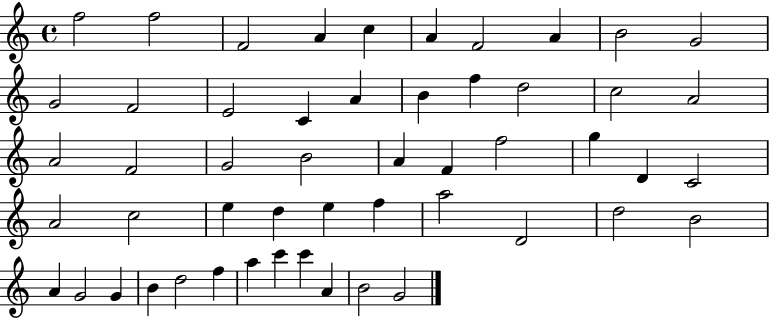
F5/h F5/h F4/h A4/q C5/q A4/q F4/h A4/q B4/h G4/h G4/h F4/h E4/h C4/q A4/q B4/q F5/q D5/h C5/h A4/h A4/h F4/h G4/h B4/h A4/q F4/q F5/h G5/q D4/q C4/h A4/h C5/h E5/q D5/q E5/q F5/q A5/h D4/h D5/h B4/h A4/q G4/h G4/q B4/q D5/h F5/q A5/q C6/q C6/q A4/q B4/h G4/h